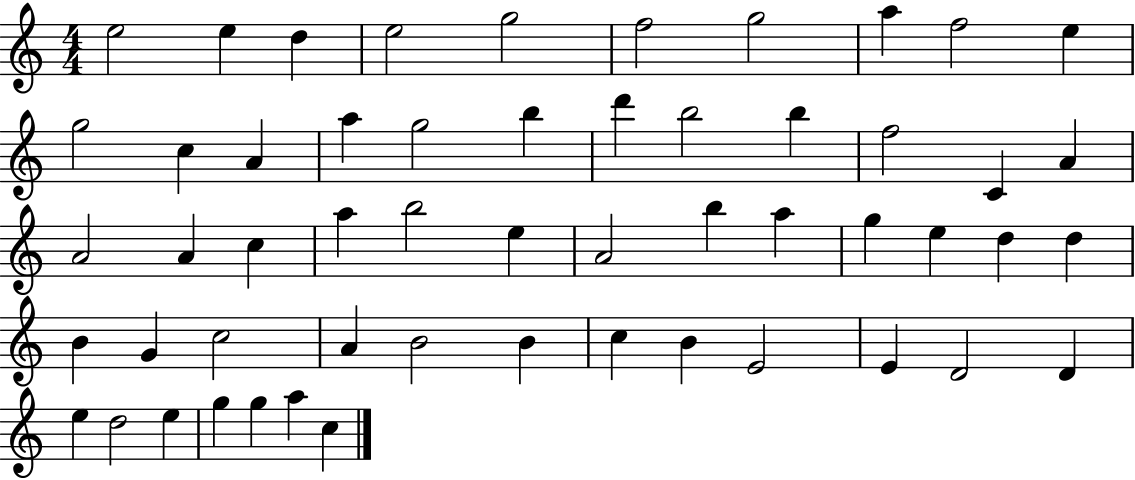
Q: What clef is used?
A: treble